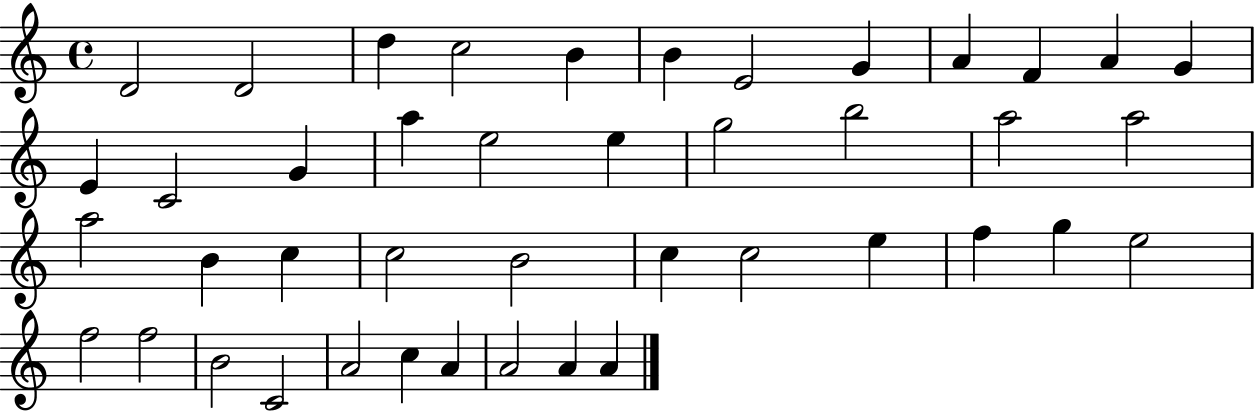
D4/h D4/h D5/q C5/h B4/q B4/q E4/h G4/q A4/q F4/q A4/q G4/q E4/q C4/h G4/q A5/q E5/h E5/q G5/h B5/h A5/h A5/h A5/h B4/q C5/q C5/h B4/h C5/q C5/h E5/q F5/q G5/q E5/h F5/h F5/h B4/h C4/h A4/h C5/q A4/q A4/h A4/q A4/q